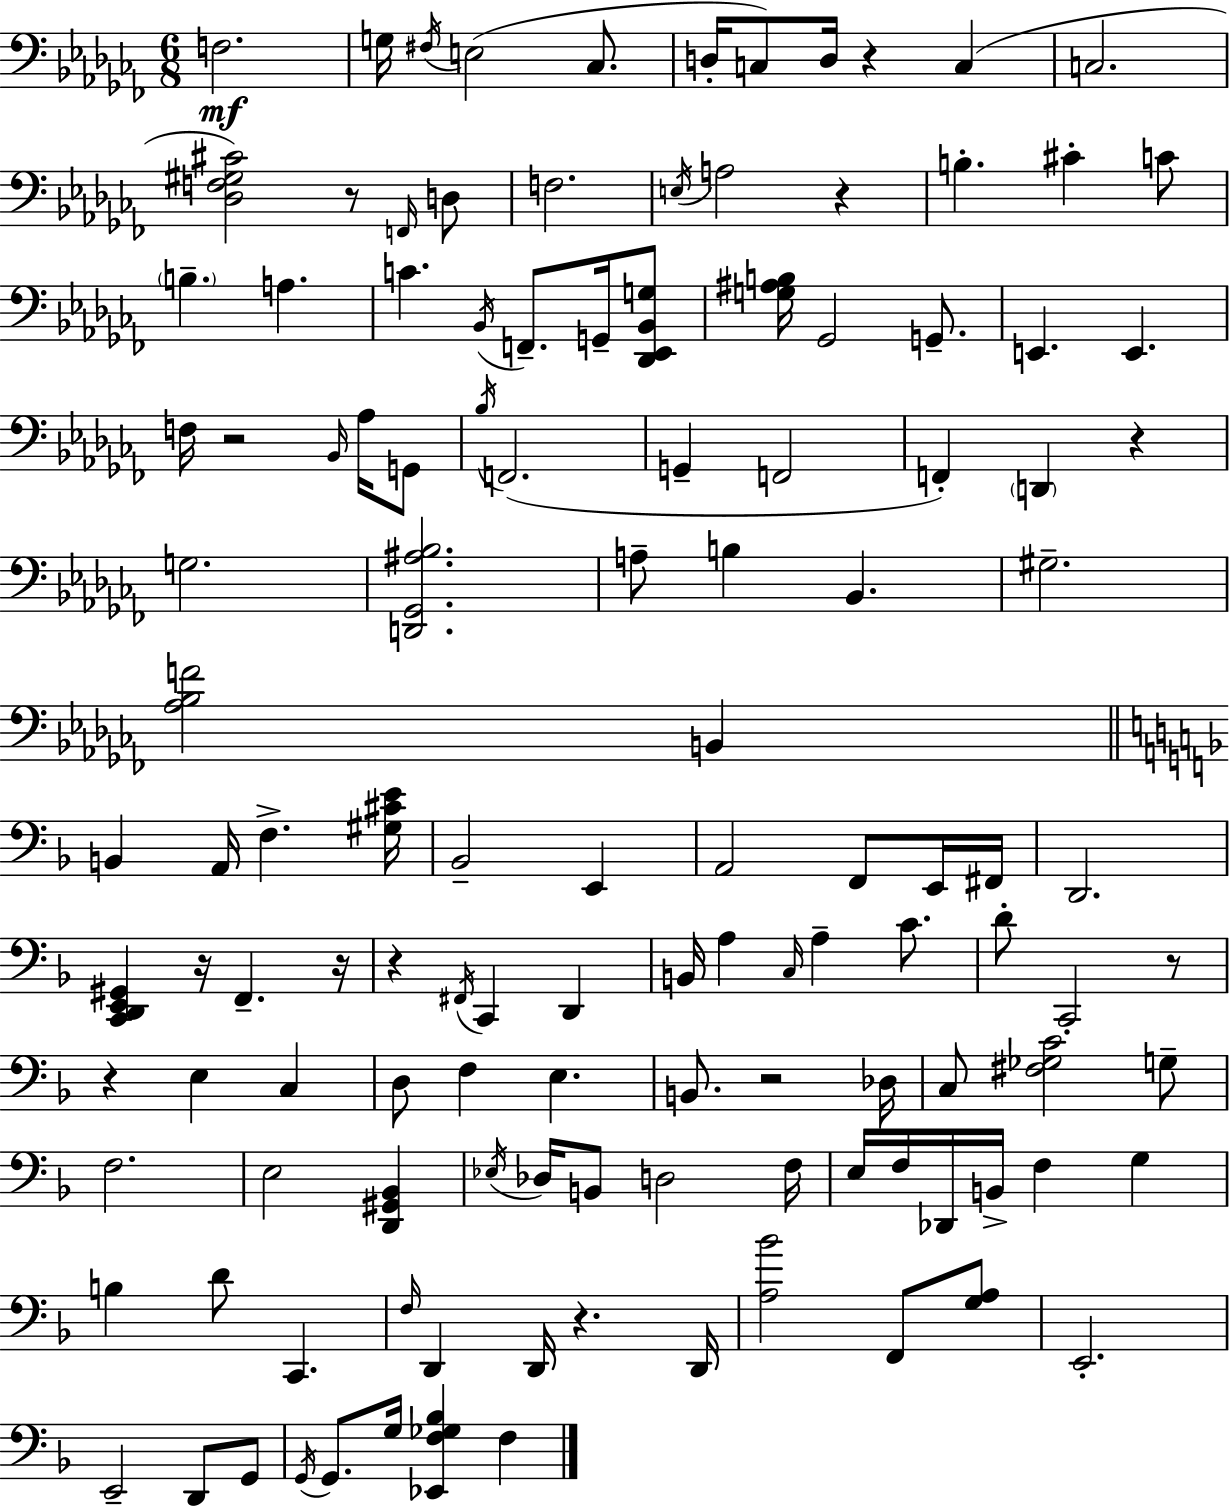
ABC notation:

X:1
T:
M:6/8
L:1/8
K:Abm clef=bass
!mf!=F,6 | =G,/2 {/^F,/2} (=E,4 C,3/2 | .=D,/2 =C,) =D,/2 z2 (=C,2 | =C,6 |
[D,=F,^G,^C]4) z {=F,,/2} =D, | =F,6 | {/=E,/2} =A,4 z2 | .=B,3 .^C2 =C |
!tenuto!=B,3 =A,3 | =C3 {/B,,/2} !tenuto!=F,,3/2 !tenuto!=G,,/2 [D,,E,,B,,=G,] | [=G,^A,=B,]/2 _G,,4 !tenuto!=G,,3/2 | =E,,3 =E,,3 |
=F,/2 z4 {B,,/2} A,/2 =G,, | {/B,/2} (=F,,6 | !tenuto!=G,,2 =F,,4 | .=F,,2) =D,,2 z2 |
=G,6 | [=D,,G,,^A,B,]6 | !tenuto!=A, =B,2 _B,,3 | !tenuto!^G,6 |
[A,B,=F]4 =B,,2 ||
K:F clef=bass
=B,,2 A,,/2 !accent!F,3 [^G,^CE]/2 | !tenuto!B,,4 E,,2 | A,,4 F,, E,,/2 ^F,,/2 | D,,6 |
[C,,D,,E,,^G,,]2 z/2 !tenuto!F,,3 z/2 | z2 {/^F,,/2} C,,2 D,,2 | =B,,/2 A,2 {C,/2} !tenuto!A,2 C3/2 | .D .C,,4 z |
z2 E,2 C,2 | D, F,2 E,3 | =B,,3/2 z4 _D,/2 | C, [^F,_G,C]4 !tenuto!=G, |
F,6 | E,4 [D,,^G,,B,,]2 | {/_E,/2} _D,/2 =B,, =D,4 F,/2 | E,/2 F,/2 _D,,/2 !accent!=B,,/2 F,2 G,2 |
=B,2 D C,,3 | {F,/2} D,,2 D,,/2 z3 D,,/2 | [A,B]4 F,, [G,A,] | .E,,6 |
!tenuto!E,,4 D,, G,, | {/G,,/2} G,,3/2 G,/2 [_E,,F,_G,B,]2 F,2 |]